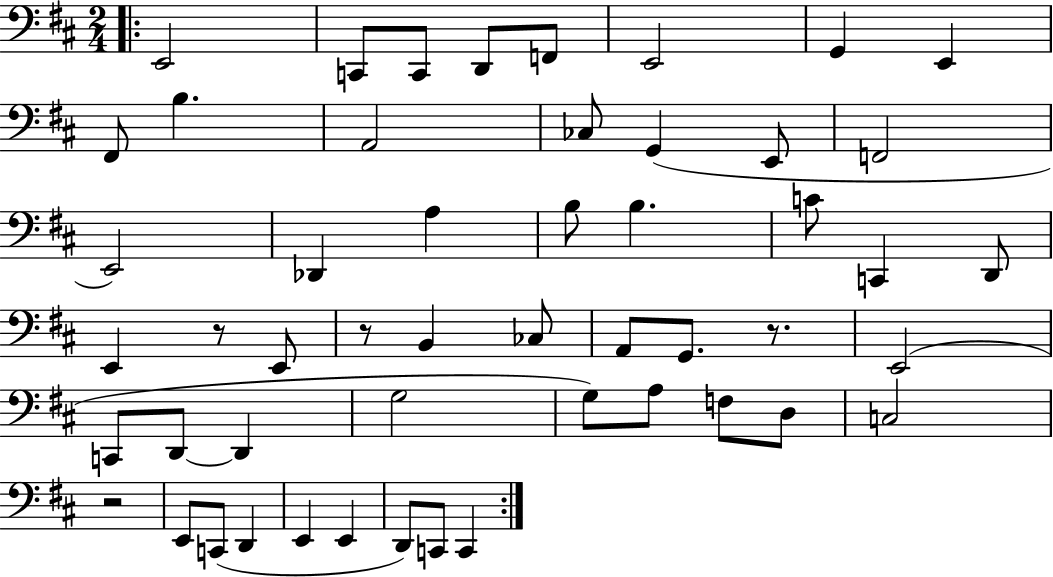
E2/h C2/e C2/e D2/e F2/e E2/h G2/q E2/q F#2/e B3/q. A2/h Cb3/e G2/q E2/e F2/h E2/h Db2/q A3/q B3/e B3/q. C4/e C2/q D2/e E2/q R/e E2/e R/e B2/q Cb3/e A2/e G2/e. R/e. E2/h C2/e D2/e D2/q G3/h G3/e A3/e F3/e D3/e C3/h R/h E2/e C2/e D2/q E2/q E2/q D2/e C2/e C2/q